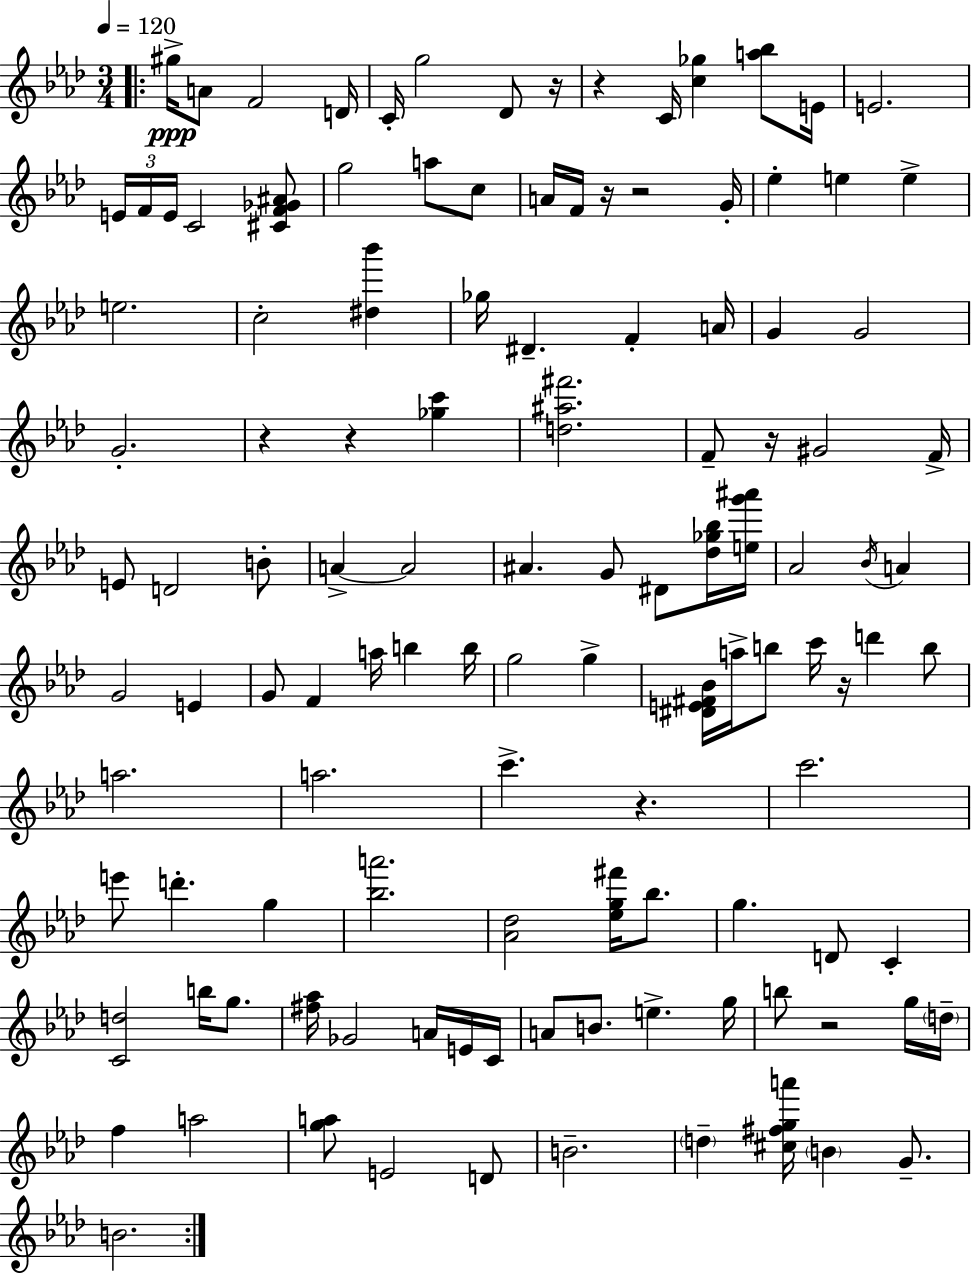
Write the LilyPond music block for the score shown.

{
  \clef treble
  \numericTimeSignature
  \time 3/4
  \key f \minor
  \tempo 4 = 120
  \repeat volta 2 { \bar ".|:" gis''16->\ppp a'8 f'2 d'16 | c'16-. g''2 des'8 r16 | r4 c'16 <c'' ges''>4 <a'' bes''>8 e'16 | e'2. | \break \tuplet 3/2 { e'16 f'16 e'16 } c'2 <cis' f' ges' ais'>8 | g''2 a''8 c''8 | a'16 f'16 r16 r2 g'16-. | ees''4-. e''4 e''4-> | \break e''2. | c''2-. <dis'' bes'''>4 | ges''16 dis'4.-- f'4-. a'16 | g'4 g'2 | \break g'2.-. | r4 r4 <ges'' c'''>4 | <d'' ais'' fis'''>2. | f'8-- r16 gis'2 f'16-> | \break e'8 d'2 b'8-. | a'4->~ a'2 | ais'4. g'8 dis'8 <des'' ges'' bes''>16 <e'' g''' ais'''>16 | aes'2 \acciaccatura { bes'16 } a'4 | \break g'2 e'4 | g'8 f'4 a''16 b''4 b''16 | g''2 g''4-> | <dis' e' fis' bes'>16 a''16-> b''8 c'''16 r16 d'''4 b''8 | \break a''2. | a''2. | c'''4.-> r4. | c'''2. | \break e'''8 d'''4.-. g''4 | <bes'' a'''>2. | <aes' des''>2 <ees'' g'' fis'''>16 bes''8. | g''4. d'8 c'4-. | \break <c' d''>2 b''16 g''8. | <fis'' aes''>16 ges'2 a'16 e'16 c'16 | a'8 b'8. e''4.-> g''16 | b''8 r2 g''16 \parenthesize d''16-- | \break f''4 a''2 | <g'' a''>8 e'2 d'8 | b'2.-- | \parenthesize d''4-- <cis'' fis'' g'' a'''>16 \parenthesize b'4 g'8.-- | \break b'2. | }
}